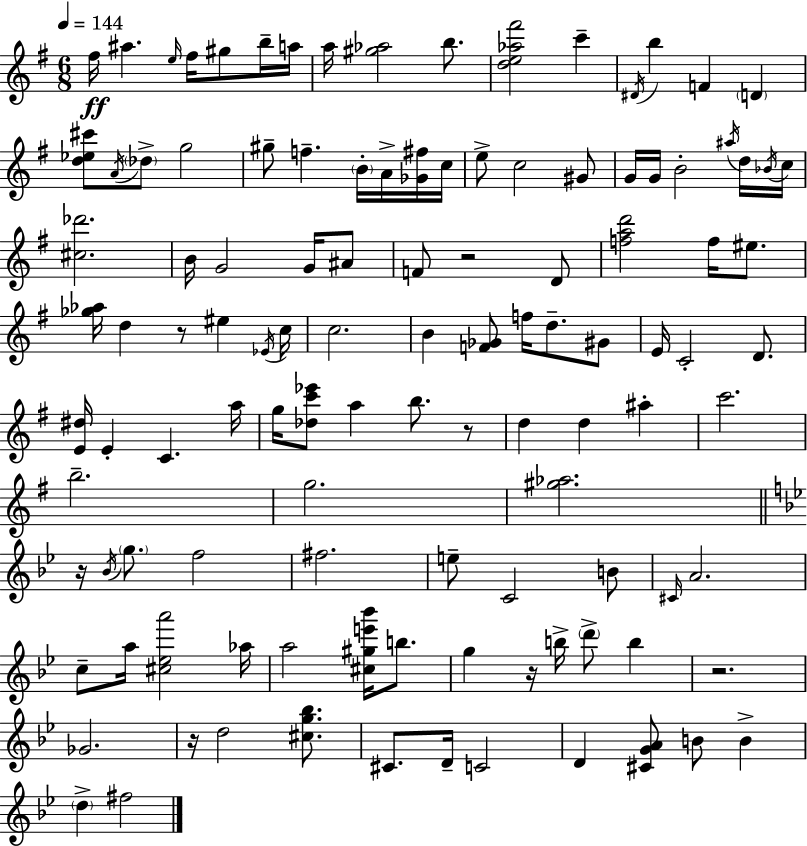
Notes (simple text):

F#5/s A#5/q. {E5/s} F#5/s G#5/e B5/s A5/s A5/s [G#5,Ab5]/h B5/e. [D5,E5,Ab5,F#6]/h C6/q {D#4/s} B5/q F4/q D4/q [D5,Eb5,C#6]/e {A4/s} Db5/e G5/h G#5/e F5/q. B4/s A4/s [Gb4,F#5]/s C5/s E5/e C5/h G#4/e G4/s G4/s B4/h {A#5/s} D5/s {Bb4/s} C5/s [C#5,Db6]/h. B4/s G4/h G4/s A#4/e F4/e R/h D4/e [F5,A5,D6]/h F5/s E#5/e. [Gb5,Ab5]/s D5/q R/e E#5/q {Eb4/s} C5/s C5/h. B4/q [F4,Gb4]/e F5/s D5/e. G#4/e E4/s C4/h D4/e. [E4,D#5]/s E4/q C4/q. A5/s G5/s [Db5,C6,Eb6]/e A5/q B5/e. R/e D5/q D5/q A#5/q C6/h. B5/h. G5/h. [G#5,Ab5]/h. R/s {Bb4/s} G5/e. F5/h F#5/h. E5/e C4/h B4/e {C#4/s} A4/h. C5/e A5/s [C#5,Eb5,A6]/h Ab5/s A5/h [C#5,G#5,E6,Bb6]/s B5/e. G5/q R/s B5/s D6/e B5/q R/h. Gb4/h. R/s D5/h [C#5,G5,Bb5]/e. C#4/e. D4/s C4/h D4/q [C#4,G4,A4]/e B4/e B4/q D5/q F#5/h